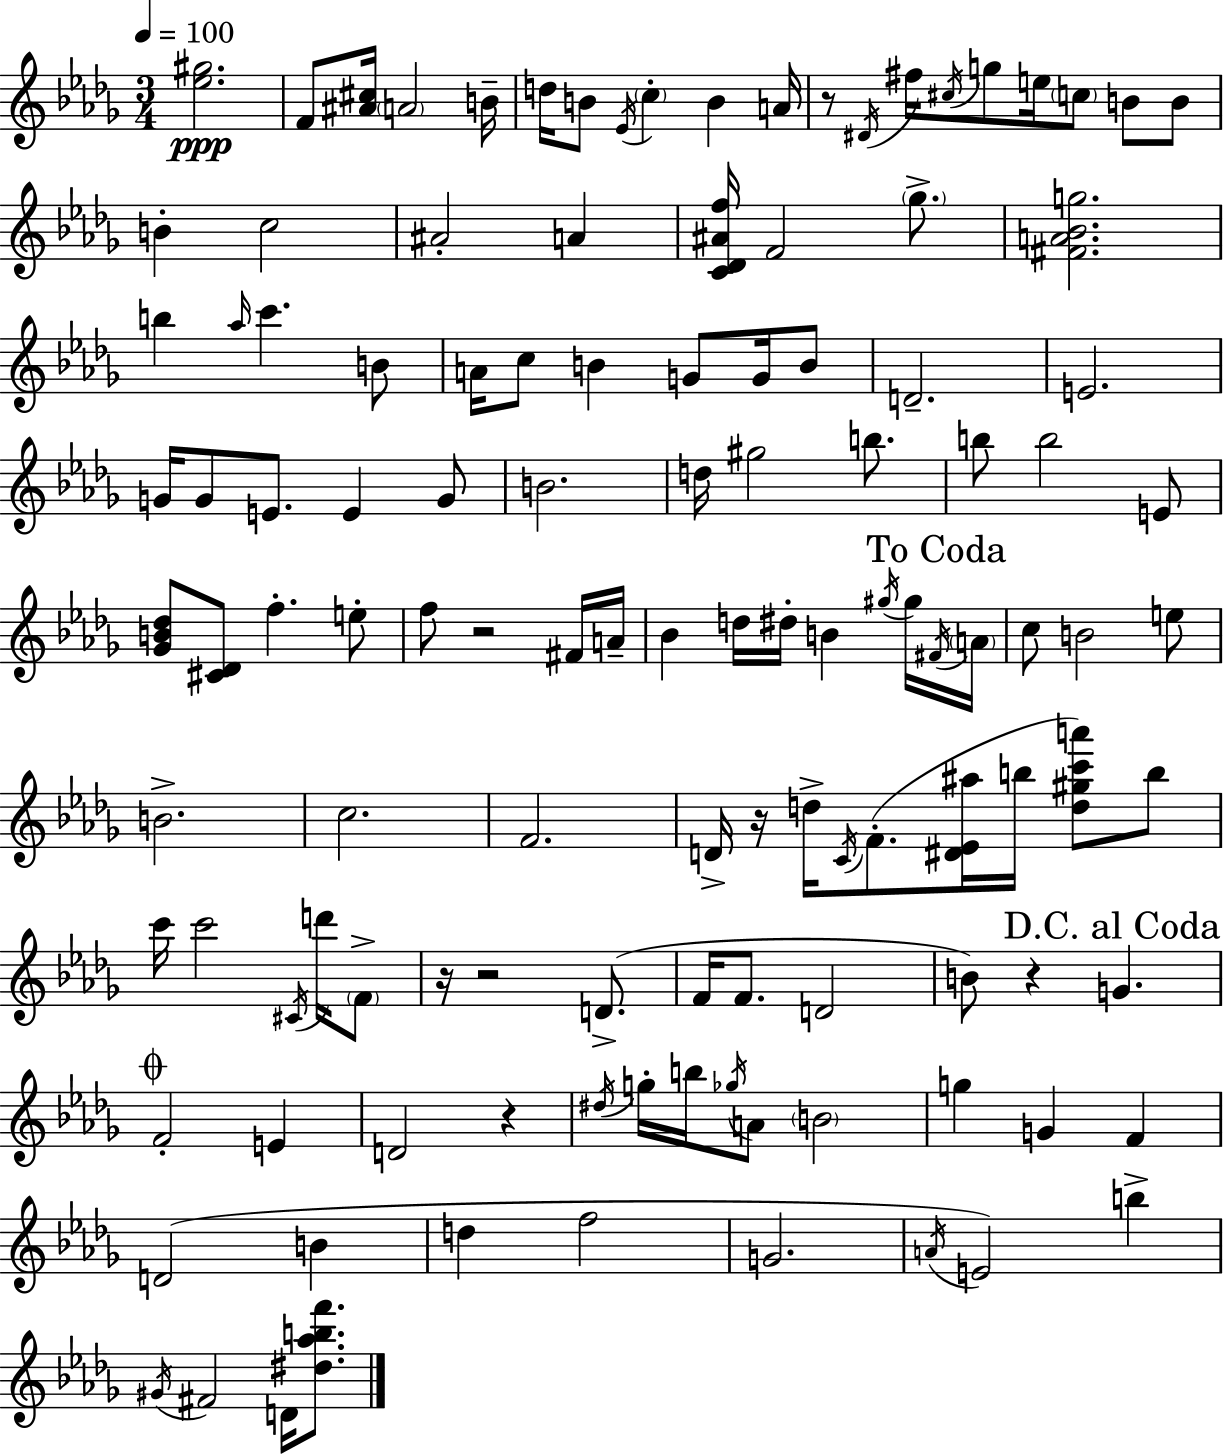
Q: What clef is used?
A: treble